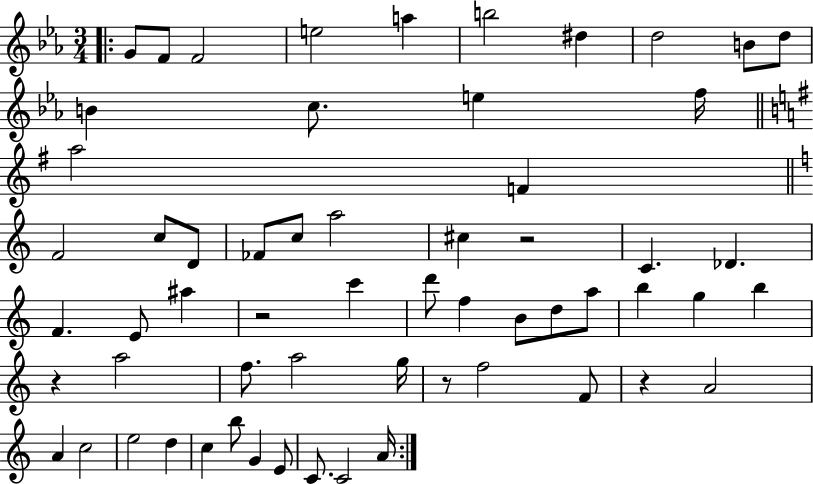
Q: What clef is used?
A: treble